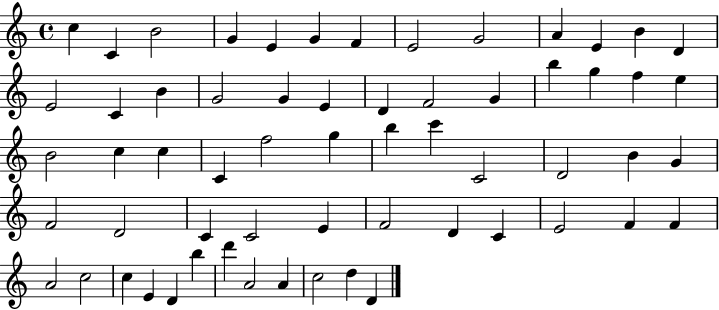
X:1
T:
M:C
L:1/8
K:C
c2 C2 B4 | G2 E2 G2 F2 | E4 G4 | A2 E2 B2 D2 |
E4 C2 B2 | G4 G2 E2 | D2 F4 G2 | b2 g2 f2 e2 |
B4 c2 c2 | C2 f4 g2 | b2 c'2 C4 | D4 B2 G2 |
F4 D4 | C2 C4 E2 | F4 D2 C2 | E4 F2 F2 |
A4 c4 | c2 E2 D2 b2 | d'2 A4 A2 | c4 d2 D2 |]